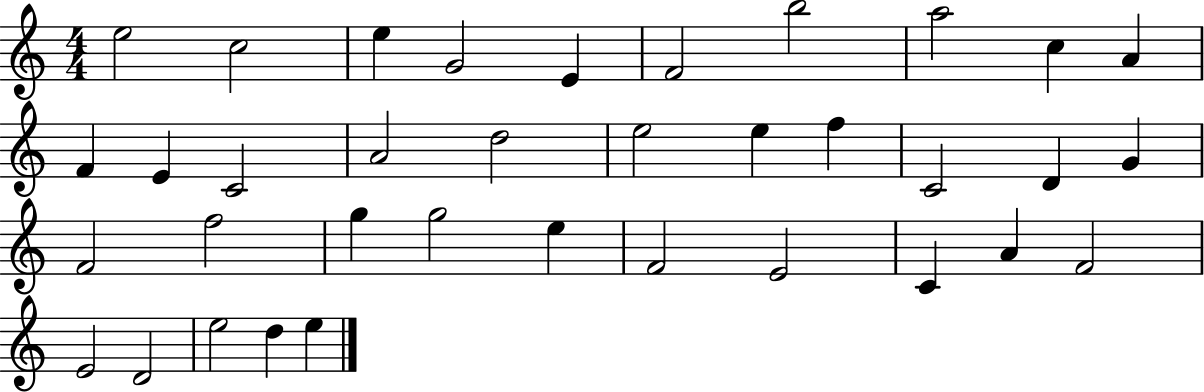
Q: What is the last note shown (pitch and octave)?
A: E5